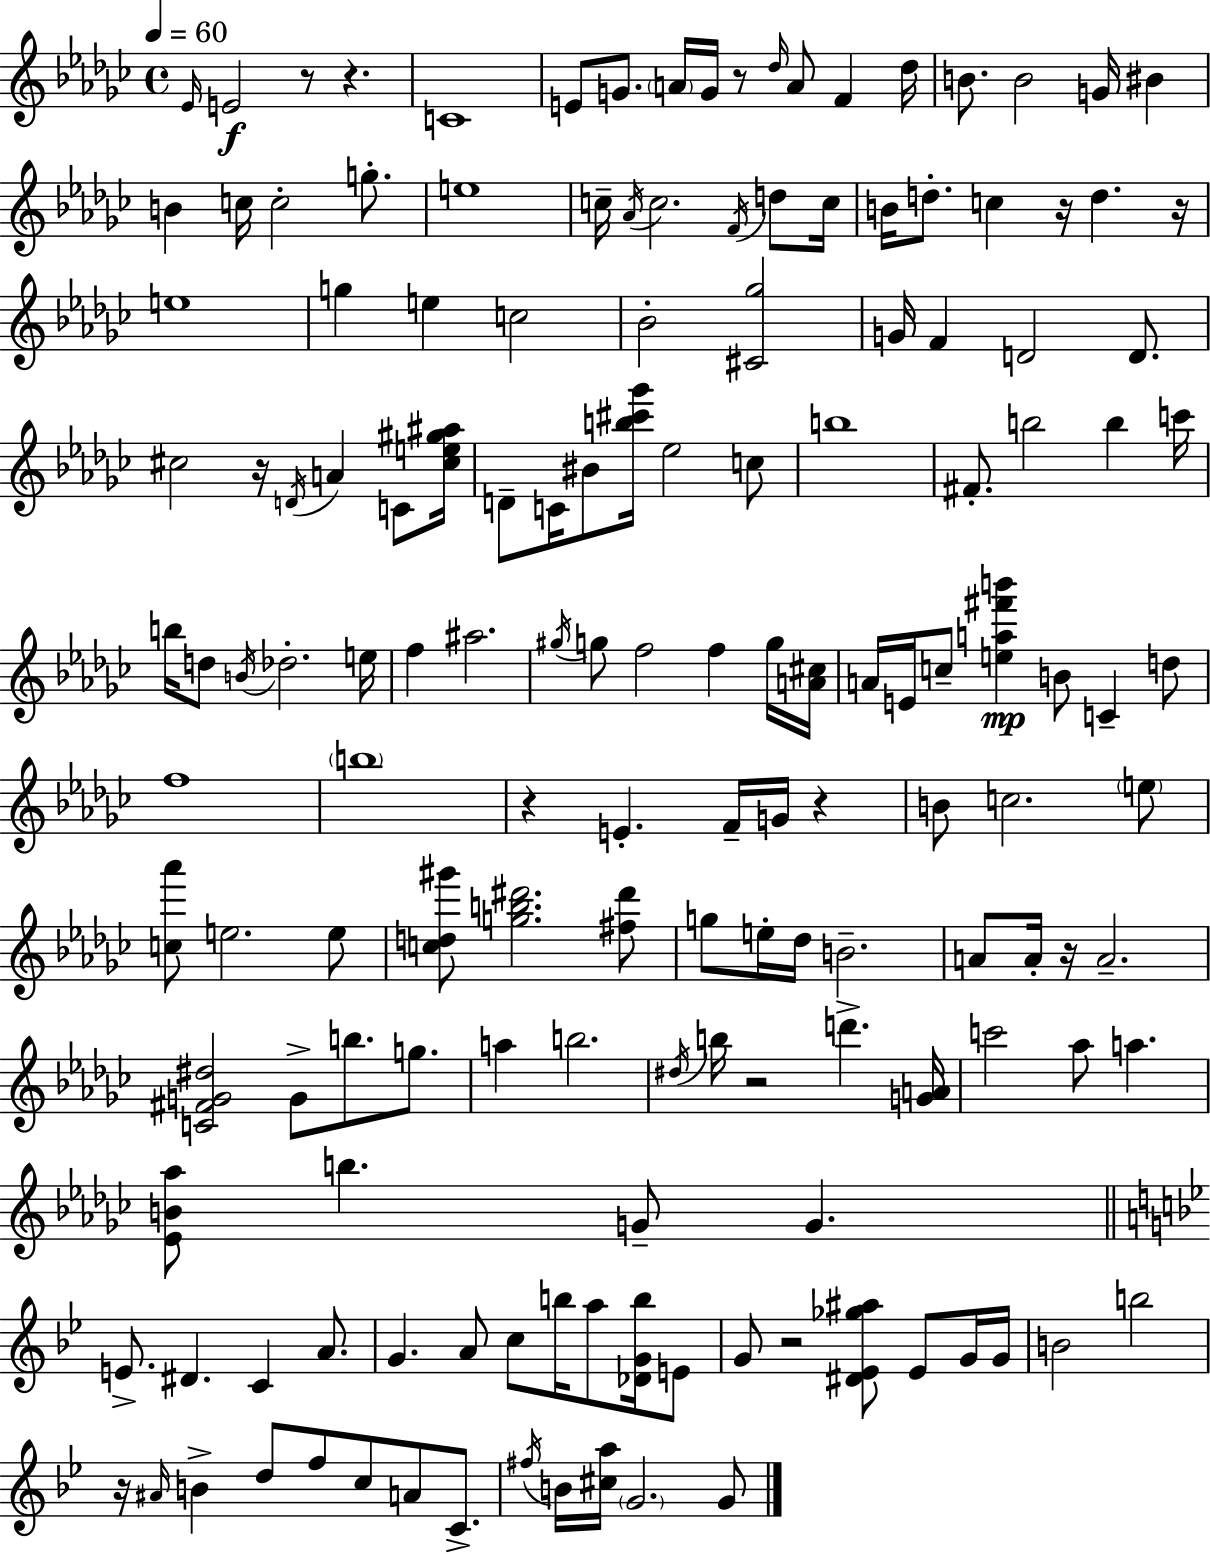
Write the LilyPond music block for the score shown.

{
  \clef treble
  \time 4/4
  \defaultTimeSignature
  \key ees \minor
  \tempo 4 = 60
  \grace { ees'16 }\f e'2 r8 r4. | c'1 | e'8 g'8. \parenthesize a'16 g'16 r8 \grace { des''16 } a'8 f'4 des''16 | b'8. b'2 g'16 bis'4 | \break b'4 c''16 c''2-. g''8.-. | e''1 | c''16-- \acciaccatura { aes'16 } c''2. \acciaccatura { f'16 } d''8 c''16 | b'16 d''8.-. c''4 r16 d''4. r16 | \break e''1 | g''4 e''4 c''2 | bes'2-. <cis' ges''>2 | g'16 f'4 d'2 d'8. | \break cis''2 r16 \acciaccatura { d'16 } a'4 c'8 <cis'' e'' gis'' ais''>16 | d'8-- c'16 bis'8 <b'' cis''' ges'''>16 ees''2 c''8 | b''1 | fis'8.-. b''2 b''4 c'''16 | \break b''16 d''8 \acciaccatura { b'16 } des''2.-. e''16 | f''4 ais''2. | \acciaccatura { gis''16 } g''8 f''2 f''4 g''16 <a' cis''>16 | a'16 e'16 c''8-- <e'' a'' fis''' b'''>4\mp b'8 c'4-- d''8 | \break f''1 | \parenthesize b''1 | r4 e'4.-. f'16-- g'16 r4 | b'8 c''2. \parenthesize e''8 | \break <c'' aes'''>8 e''2. e''8 | <c'' d'' gis'''>8 <g'' b'' dis'''>2. <fis'' dis'''>8 | g''8 e''16-. des''16 b'2.-- | a'8 a'16-. r16 a'2.-- | \break <c' fis' g' dis''>2 g'8-> b''8. g''8. | a''4 b''2. | \acciaccatura { dis''16 } b''16 r2 d'''4.-> <g' a'>16 | c'''2 aes''8 a''4. | \break <ees' b' aes''>8 b''4. g'8-- g'4. | \bar "||" \break \key bes \major e'8.-> dis'4. c'4 a'8. | g'4. a'8 c''8 b''16 a''8 <des' g' b''>16 e'8 | g'8 r2 <dis' ees' ges'' ais''>8 ees'8 g'16 g'16 | b'2 b''2 | \break r16 \grace { ais'16 } b'4-> d''8 f''8 c''8 a'8 c'8.-> | \acciaccatura { fis''16 } b'16 <cis'' a''>16 \parenthesize g'2. g'8 | \bar "|."
}